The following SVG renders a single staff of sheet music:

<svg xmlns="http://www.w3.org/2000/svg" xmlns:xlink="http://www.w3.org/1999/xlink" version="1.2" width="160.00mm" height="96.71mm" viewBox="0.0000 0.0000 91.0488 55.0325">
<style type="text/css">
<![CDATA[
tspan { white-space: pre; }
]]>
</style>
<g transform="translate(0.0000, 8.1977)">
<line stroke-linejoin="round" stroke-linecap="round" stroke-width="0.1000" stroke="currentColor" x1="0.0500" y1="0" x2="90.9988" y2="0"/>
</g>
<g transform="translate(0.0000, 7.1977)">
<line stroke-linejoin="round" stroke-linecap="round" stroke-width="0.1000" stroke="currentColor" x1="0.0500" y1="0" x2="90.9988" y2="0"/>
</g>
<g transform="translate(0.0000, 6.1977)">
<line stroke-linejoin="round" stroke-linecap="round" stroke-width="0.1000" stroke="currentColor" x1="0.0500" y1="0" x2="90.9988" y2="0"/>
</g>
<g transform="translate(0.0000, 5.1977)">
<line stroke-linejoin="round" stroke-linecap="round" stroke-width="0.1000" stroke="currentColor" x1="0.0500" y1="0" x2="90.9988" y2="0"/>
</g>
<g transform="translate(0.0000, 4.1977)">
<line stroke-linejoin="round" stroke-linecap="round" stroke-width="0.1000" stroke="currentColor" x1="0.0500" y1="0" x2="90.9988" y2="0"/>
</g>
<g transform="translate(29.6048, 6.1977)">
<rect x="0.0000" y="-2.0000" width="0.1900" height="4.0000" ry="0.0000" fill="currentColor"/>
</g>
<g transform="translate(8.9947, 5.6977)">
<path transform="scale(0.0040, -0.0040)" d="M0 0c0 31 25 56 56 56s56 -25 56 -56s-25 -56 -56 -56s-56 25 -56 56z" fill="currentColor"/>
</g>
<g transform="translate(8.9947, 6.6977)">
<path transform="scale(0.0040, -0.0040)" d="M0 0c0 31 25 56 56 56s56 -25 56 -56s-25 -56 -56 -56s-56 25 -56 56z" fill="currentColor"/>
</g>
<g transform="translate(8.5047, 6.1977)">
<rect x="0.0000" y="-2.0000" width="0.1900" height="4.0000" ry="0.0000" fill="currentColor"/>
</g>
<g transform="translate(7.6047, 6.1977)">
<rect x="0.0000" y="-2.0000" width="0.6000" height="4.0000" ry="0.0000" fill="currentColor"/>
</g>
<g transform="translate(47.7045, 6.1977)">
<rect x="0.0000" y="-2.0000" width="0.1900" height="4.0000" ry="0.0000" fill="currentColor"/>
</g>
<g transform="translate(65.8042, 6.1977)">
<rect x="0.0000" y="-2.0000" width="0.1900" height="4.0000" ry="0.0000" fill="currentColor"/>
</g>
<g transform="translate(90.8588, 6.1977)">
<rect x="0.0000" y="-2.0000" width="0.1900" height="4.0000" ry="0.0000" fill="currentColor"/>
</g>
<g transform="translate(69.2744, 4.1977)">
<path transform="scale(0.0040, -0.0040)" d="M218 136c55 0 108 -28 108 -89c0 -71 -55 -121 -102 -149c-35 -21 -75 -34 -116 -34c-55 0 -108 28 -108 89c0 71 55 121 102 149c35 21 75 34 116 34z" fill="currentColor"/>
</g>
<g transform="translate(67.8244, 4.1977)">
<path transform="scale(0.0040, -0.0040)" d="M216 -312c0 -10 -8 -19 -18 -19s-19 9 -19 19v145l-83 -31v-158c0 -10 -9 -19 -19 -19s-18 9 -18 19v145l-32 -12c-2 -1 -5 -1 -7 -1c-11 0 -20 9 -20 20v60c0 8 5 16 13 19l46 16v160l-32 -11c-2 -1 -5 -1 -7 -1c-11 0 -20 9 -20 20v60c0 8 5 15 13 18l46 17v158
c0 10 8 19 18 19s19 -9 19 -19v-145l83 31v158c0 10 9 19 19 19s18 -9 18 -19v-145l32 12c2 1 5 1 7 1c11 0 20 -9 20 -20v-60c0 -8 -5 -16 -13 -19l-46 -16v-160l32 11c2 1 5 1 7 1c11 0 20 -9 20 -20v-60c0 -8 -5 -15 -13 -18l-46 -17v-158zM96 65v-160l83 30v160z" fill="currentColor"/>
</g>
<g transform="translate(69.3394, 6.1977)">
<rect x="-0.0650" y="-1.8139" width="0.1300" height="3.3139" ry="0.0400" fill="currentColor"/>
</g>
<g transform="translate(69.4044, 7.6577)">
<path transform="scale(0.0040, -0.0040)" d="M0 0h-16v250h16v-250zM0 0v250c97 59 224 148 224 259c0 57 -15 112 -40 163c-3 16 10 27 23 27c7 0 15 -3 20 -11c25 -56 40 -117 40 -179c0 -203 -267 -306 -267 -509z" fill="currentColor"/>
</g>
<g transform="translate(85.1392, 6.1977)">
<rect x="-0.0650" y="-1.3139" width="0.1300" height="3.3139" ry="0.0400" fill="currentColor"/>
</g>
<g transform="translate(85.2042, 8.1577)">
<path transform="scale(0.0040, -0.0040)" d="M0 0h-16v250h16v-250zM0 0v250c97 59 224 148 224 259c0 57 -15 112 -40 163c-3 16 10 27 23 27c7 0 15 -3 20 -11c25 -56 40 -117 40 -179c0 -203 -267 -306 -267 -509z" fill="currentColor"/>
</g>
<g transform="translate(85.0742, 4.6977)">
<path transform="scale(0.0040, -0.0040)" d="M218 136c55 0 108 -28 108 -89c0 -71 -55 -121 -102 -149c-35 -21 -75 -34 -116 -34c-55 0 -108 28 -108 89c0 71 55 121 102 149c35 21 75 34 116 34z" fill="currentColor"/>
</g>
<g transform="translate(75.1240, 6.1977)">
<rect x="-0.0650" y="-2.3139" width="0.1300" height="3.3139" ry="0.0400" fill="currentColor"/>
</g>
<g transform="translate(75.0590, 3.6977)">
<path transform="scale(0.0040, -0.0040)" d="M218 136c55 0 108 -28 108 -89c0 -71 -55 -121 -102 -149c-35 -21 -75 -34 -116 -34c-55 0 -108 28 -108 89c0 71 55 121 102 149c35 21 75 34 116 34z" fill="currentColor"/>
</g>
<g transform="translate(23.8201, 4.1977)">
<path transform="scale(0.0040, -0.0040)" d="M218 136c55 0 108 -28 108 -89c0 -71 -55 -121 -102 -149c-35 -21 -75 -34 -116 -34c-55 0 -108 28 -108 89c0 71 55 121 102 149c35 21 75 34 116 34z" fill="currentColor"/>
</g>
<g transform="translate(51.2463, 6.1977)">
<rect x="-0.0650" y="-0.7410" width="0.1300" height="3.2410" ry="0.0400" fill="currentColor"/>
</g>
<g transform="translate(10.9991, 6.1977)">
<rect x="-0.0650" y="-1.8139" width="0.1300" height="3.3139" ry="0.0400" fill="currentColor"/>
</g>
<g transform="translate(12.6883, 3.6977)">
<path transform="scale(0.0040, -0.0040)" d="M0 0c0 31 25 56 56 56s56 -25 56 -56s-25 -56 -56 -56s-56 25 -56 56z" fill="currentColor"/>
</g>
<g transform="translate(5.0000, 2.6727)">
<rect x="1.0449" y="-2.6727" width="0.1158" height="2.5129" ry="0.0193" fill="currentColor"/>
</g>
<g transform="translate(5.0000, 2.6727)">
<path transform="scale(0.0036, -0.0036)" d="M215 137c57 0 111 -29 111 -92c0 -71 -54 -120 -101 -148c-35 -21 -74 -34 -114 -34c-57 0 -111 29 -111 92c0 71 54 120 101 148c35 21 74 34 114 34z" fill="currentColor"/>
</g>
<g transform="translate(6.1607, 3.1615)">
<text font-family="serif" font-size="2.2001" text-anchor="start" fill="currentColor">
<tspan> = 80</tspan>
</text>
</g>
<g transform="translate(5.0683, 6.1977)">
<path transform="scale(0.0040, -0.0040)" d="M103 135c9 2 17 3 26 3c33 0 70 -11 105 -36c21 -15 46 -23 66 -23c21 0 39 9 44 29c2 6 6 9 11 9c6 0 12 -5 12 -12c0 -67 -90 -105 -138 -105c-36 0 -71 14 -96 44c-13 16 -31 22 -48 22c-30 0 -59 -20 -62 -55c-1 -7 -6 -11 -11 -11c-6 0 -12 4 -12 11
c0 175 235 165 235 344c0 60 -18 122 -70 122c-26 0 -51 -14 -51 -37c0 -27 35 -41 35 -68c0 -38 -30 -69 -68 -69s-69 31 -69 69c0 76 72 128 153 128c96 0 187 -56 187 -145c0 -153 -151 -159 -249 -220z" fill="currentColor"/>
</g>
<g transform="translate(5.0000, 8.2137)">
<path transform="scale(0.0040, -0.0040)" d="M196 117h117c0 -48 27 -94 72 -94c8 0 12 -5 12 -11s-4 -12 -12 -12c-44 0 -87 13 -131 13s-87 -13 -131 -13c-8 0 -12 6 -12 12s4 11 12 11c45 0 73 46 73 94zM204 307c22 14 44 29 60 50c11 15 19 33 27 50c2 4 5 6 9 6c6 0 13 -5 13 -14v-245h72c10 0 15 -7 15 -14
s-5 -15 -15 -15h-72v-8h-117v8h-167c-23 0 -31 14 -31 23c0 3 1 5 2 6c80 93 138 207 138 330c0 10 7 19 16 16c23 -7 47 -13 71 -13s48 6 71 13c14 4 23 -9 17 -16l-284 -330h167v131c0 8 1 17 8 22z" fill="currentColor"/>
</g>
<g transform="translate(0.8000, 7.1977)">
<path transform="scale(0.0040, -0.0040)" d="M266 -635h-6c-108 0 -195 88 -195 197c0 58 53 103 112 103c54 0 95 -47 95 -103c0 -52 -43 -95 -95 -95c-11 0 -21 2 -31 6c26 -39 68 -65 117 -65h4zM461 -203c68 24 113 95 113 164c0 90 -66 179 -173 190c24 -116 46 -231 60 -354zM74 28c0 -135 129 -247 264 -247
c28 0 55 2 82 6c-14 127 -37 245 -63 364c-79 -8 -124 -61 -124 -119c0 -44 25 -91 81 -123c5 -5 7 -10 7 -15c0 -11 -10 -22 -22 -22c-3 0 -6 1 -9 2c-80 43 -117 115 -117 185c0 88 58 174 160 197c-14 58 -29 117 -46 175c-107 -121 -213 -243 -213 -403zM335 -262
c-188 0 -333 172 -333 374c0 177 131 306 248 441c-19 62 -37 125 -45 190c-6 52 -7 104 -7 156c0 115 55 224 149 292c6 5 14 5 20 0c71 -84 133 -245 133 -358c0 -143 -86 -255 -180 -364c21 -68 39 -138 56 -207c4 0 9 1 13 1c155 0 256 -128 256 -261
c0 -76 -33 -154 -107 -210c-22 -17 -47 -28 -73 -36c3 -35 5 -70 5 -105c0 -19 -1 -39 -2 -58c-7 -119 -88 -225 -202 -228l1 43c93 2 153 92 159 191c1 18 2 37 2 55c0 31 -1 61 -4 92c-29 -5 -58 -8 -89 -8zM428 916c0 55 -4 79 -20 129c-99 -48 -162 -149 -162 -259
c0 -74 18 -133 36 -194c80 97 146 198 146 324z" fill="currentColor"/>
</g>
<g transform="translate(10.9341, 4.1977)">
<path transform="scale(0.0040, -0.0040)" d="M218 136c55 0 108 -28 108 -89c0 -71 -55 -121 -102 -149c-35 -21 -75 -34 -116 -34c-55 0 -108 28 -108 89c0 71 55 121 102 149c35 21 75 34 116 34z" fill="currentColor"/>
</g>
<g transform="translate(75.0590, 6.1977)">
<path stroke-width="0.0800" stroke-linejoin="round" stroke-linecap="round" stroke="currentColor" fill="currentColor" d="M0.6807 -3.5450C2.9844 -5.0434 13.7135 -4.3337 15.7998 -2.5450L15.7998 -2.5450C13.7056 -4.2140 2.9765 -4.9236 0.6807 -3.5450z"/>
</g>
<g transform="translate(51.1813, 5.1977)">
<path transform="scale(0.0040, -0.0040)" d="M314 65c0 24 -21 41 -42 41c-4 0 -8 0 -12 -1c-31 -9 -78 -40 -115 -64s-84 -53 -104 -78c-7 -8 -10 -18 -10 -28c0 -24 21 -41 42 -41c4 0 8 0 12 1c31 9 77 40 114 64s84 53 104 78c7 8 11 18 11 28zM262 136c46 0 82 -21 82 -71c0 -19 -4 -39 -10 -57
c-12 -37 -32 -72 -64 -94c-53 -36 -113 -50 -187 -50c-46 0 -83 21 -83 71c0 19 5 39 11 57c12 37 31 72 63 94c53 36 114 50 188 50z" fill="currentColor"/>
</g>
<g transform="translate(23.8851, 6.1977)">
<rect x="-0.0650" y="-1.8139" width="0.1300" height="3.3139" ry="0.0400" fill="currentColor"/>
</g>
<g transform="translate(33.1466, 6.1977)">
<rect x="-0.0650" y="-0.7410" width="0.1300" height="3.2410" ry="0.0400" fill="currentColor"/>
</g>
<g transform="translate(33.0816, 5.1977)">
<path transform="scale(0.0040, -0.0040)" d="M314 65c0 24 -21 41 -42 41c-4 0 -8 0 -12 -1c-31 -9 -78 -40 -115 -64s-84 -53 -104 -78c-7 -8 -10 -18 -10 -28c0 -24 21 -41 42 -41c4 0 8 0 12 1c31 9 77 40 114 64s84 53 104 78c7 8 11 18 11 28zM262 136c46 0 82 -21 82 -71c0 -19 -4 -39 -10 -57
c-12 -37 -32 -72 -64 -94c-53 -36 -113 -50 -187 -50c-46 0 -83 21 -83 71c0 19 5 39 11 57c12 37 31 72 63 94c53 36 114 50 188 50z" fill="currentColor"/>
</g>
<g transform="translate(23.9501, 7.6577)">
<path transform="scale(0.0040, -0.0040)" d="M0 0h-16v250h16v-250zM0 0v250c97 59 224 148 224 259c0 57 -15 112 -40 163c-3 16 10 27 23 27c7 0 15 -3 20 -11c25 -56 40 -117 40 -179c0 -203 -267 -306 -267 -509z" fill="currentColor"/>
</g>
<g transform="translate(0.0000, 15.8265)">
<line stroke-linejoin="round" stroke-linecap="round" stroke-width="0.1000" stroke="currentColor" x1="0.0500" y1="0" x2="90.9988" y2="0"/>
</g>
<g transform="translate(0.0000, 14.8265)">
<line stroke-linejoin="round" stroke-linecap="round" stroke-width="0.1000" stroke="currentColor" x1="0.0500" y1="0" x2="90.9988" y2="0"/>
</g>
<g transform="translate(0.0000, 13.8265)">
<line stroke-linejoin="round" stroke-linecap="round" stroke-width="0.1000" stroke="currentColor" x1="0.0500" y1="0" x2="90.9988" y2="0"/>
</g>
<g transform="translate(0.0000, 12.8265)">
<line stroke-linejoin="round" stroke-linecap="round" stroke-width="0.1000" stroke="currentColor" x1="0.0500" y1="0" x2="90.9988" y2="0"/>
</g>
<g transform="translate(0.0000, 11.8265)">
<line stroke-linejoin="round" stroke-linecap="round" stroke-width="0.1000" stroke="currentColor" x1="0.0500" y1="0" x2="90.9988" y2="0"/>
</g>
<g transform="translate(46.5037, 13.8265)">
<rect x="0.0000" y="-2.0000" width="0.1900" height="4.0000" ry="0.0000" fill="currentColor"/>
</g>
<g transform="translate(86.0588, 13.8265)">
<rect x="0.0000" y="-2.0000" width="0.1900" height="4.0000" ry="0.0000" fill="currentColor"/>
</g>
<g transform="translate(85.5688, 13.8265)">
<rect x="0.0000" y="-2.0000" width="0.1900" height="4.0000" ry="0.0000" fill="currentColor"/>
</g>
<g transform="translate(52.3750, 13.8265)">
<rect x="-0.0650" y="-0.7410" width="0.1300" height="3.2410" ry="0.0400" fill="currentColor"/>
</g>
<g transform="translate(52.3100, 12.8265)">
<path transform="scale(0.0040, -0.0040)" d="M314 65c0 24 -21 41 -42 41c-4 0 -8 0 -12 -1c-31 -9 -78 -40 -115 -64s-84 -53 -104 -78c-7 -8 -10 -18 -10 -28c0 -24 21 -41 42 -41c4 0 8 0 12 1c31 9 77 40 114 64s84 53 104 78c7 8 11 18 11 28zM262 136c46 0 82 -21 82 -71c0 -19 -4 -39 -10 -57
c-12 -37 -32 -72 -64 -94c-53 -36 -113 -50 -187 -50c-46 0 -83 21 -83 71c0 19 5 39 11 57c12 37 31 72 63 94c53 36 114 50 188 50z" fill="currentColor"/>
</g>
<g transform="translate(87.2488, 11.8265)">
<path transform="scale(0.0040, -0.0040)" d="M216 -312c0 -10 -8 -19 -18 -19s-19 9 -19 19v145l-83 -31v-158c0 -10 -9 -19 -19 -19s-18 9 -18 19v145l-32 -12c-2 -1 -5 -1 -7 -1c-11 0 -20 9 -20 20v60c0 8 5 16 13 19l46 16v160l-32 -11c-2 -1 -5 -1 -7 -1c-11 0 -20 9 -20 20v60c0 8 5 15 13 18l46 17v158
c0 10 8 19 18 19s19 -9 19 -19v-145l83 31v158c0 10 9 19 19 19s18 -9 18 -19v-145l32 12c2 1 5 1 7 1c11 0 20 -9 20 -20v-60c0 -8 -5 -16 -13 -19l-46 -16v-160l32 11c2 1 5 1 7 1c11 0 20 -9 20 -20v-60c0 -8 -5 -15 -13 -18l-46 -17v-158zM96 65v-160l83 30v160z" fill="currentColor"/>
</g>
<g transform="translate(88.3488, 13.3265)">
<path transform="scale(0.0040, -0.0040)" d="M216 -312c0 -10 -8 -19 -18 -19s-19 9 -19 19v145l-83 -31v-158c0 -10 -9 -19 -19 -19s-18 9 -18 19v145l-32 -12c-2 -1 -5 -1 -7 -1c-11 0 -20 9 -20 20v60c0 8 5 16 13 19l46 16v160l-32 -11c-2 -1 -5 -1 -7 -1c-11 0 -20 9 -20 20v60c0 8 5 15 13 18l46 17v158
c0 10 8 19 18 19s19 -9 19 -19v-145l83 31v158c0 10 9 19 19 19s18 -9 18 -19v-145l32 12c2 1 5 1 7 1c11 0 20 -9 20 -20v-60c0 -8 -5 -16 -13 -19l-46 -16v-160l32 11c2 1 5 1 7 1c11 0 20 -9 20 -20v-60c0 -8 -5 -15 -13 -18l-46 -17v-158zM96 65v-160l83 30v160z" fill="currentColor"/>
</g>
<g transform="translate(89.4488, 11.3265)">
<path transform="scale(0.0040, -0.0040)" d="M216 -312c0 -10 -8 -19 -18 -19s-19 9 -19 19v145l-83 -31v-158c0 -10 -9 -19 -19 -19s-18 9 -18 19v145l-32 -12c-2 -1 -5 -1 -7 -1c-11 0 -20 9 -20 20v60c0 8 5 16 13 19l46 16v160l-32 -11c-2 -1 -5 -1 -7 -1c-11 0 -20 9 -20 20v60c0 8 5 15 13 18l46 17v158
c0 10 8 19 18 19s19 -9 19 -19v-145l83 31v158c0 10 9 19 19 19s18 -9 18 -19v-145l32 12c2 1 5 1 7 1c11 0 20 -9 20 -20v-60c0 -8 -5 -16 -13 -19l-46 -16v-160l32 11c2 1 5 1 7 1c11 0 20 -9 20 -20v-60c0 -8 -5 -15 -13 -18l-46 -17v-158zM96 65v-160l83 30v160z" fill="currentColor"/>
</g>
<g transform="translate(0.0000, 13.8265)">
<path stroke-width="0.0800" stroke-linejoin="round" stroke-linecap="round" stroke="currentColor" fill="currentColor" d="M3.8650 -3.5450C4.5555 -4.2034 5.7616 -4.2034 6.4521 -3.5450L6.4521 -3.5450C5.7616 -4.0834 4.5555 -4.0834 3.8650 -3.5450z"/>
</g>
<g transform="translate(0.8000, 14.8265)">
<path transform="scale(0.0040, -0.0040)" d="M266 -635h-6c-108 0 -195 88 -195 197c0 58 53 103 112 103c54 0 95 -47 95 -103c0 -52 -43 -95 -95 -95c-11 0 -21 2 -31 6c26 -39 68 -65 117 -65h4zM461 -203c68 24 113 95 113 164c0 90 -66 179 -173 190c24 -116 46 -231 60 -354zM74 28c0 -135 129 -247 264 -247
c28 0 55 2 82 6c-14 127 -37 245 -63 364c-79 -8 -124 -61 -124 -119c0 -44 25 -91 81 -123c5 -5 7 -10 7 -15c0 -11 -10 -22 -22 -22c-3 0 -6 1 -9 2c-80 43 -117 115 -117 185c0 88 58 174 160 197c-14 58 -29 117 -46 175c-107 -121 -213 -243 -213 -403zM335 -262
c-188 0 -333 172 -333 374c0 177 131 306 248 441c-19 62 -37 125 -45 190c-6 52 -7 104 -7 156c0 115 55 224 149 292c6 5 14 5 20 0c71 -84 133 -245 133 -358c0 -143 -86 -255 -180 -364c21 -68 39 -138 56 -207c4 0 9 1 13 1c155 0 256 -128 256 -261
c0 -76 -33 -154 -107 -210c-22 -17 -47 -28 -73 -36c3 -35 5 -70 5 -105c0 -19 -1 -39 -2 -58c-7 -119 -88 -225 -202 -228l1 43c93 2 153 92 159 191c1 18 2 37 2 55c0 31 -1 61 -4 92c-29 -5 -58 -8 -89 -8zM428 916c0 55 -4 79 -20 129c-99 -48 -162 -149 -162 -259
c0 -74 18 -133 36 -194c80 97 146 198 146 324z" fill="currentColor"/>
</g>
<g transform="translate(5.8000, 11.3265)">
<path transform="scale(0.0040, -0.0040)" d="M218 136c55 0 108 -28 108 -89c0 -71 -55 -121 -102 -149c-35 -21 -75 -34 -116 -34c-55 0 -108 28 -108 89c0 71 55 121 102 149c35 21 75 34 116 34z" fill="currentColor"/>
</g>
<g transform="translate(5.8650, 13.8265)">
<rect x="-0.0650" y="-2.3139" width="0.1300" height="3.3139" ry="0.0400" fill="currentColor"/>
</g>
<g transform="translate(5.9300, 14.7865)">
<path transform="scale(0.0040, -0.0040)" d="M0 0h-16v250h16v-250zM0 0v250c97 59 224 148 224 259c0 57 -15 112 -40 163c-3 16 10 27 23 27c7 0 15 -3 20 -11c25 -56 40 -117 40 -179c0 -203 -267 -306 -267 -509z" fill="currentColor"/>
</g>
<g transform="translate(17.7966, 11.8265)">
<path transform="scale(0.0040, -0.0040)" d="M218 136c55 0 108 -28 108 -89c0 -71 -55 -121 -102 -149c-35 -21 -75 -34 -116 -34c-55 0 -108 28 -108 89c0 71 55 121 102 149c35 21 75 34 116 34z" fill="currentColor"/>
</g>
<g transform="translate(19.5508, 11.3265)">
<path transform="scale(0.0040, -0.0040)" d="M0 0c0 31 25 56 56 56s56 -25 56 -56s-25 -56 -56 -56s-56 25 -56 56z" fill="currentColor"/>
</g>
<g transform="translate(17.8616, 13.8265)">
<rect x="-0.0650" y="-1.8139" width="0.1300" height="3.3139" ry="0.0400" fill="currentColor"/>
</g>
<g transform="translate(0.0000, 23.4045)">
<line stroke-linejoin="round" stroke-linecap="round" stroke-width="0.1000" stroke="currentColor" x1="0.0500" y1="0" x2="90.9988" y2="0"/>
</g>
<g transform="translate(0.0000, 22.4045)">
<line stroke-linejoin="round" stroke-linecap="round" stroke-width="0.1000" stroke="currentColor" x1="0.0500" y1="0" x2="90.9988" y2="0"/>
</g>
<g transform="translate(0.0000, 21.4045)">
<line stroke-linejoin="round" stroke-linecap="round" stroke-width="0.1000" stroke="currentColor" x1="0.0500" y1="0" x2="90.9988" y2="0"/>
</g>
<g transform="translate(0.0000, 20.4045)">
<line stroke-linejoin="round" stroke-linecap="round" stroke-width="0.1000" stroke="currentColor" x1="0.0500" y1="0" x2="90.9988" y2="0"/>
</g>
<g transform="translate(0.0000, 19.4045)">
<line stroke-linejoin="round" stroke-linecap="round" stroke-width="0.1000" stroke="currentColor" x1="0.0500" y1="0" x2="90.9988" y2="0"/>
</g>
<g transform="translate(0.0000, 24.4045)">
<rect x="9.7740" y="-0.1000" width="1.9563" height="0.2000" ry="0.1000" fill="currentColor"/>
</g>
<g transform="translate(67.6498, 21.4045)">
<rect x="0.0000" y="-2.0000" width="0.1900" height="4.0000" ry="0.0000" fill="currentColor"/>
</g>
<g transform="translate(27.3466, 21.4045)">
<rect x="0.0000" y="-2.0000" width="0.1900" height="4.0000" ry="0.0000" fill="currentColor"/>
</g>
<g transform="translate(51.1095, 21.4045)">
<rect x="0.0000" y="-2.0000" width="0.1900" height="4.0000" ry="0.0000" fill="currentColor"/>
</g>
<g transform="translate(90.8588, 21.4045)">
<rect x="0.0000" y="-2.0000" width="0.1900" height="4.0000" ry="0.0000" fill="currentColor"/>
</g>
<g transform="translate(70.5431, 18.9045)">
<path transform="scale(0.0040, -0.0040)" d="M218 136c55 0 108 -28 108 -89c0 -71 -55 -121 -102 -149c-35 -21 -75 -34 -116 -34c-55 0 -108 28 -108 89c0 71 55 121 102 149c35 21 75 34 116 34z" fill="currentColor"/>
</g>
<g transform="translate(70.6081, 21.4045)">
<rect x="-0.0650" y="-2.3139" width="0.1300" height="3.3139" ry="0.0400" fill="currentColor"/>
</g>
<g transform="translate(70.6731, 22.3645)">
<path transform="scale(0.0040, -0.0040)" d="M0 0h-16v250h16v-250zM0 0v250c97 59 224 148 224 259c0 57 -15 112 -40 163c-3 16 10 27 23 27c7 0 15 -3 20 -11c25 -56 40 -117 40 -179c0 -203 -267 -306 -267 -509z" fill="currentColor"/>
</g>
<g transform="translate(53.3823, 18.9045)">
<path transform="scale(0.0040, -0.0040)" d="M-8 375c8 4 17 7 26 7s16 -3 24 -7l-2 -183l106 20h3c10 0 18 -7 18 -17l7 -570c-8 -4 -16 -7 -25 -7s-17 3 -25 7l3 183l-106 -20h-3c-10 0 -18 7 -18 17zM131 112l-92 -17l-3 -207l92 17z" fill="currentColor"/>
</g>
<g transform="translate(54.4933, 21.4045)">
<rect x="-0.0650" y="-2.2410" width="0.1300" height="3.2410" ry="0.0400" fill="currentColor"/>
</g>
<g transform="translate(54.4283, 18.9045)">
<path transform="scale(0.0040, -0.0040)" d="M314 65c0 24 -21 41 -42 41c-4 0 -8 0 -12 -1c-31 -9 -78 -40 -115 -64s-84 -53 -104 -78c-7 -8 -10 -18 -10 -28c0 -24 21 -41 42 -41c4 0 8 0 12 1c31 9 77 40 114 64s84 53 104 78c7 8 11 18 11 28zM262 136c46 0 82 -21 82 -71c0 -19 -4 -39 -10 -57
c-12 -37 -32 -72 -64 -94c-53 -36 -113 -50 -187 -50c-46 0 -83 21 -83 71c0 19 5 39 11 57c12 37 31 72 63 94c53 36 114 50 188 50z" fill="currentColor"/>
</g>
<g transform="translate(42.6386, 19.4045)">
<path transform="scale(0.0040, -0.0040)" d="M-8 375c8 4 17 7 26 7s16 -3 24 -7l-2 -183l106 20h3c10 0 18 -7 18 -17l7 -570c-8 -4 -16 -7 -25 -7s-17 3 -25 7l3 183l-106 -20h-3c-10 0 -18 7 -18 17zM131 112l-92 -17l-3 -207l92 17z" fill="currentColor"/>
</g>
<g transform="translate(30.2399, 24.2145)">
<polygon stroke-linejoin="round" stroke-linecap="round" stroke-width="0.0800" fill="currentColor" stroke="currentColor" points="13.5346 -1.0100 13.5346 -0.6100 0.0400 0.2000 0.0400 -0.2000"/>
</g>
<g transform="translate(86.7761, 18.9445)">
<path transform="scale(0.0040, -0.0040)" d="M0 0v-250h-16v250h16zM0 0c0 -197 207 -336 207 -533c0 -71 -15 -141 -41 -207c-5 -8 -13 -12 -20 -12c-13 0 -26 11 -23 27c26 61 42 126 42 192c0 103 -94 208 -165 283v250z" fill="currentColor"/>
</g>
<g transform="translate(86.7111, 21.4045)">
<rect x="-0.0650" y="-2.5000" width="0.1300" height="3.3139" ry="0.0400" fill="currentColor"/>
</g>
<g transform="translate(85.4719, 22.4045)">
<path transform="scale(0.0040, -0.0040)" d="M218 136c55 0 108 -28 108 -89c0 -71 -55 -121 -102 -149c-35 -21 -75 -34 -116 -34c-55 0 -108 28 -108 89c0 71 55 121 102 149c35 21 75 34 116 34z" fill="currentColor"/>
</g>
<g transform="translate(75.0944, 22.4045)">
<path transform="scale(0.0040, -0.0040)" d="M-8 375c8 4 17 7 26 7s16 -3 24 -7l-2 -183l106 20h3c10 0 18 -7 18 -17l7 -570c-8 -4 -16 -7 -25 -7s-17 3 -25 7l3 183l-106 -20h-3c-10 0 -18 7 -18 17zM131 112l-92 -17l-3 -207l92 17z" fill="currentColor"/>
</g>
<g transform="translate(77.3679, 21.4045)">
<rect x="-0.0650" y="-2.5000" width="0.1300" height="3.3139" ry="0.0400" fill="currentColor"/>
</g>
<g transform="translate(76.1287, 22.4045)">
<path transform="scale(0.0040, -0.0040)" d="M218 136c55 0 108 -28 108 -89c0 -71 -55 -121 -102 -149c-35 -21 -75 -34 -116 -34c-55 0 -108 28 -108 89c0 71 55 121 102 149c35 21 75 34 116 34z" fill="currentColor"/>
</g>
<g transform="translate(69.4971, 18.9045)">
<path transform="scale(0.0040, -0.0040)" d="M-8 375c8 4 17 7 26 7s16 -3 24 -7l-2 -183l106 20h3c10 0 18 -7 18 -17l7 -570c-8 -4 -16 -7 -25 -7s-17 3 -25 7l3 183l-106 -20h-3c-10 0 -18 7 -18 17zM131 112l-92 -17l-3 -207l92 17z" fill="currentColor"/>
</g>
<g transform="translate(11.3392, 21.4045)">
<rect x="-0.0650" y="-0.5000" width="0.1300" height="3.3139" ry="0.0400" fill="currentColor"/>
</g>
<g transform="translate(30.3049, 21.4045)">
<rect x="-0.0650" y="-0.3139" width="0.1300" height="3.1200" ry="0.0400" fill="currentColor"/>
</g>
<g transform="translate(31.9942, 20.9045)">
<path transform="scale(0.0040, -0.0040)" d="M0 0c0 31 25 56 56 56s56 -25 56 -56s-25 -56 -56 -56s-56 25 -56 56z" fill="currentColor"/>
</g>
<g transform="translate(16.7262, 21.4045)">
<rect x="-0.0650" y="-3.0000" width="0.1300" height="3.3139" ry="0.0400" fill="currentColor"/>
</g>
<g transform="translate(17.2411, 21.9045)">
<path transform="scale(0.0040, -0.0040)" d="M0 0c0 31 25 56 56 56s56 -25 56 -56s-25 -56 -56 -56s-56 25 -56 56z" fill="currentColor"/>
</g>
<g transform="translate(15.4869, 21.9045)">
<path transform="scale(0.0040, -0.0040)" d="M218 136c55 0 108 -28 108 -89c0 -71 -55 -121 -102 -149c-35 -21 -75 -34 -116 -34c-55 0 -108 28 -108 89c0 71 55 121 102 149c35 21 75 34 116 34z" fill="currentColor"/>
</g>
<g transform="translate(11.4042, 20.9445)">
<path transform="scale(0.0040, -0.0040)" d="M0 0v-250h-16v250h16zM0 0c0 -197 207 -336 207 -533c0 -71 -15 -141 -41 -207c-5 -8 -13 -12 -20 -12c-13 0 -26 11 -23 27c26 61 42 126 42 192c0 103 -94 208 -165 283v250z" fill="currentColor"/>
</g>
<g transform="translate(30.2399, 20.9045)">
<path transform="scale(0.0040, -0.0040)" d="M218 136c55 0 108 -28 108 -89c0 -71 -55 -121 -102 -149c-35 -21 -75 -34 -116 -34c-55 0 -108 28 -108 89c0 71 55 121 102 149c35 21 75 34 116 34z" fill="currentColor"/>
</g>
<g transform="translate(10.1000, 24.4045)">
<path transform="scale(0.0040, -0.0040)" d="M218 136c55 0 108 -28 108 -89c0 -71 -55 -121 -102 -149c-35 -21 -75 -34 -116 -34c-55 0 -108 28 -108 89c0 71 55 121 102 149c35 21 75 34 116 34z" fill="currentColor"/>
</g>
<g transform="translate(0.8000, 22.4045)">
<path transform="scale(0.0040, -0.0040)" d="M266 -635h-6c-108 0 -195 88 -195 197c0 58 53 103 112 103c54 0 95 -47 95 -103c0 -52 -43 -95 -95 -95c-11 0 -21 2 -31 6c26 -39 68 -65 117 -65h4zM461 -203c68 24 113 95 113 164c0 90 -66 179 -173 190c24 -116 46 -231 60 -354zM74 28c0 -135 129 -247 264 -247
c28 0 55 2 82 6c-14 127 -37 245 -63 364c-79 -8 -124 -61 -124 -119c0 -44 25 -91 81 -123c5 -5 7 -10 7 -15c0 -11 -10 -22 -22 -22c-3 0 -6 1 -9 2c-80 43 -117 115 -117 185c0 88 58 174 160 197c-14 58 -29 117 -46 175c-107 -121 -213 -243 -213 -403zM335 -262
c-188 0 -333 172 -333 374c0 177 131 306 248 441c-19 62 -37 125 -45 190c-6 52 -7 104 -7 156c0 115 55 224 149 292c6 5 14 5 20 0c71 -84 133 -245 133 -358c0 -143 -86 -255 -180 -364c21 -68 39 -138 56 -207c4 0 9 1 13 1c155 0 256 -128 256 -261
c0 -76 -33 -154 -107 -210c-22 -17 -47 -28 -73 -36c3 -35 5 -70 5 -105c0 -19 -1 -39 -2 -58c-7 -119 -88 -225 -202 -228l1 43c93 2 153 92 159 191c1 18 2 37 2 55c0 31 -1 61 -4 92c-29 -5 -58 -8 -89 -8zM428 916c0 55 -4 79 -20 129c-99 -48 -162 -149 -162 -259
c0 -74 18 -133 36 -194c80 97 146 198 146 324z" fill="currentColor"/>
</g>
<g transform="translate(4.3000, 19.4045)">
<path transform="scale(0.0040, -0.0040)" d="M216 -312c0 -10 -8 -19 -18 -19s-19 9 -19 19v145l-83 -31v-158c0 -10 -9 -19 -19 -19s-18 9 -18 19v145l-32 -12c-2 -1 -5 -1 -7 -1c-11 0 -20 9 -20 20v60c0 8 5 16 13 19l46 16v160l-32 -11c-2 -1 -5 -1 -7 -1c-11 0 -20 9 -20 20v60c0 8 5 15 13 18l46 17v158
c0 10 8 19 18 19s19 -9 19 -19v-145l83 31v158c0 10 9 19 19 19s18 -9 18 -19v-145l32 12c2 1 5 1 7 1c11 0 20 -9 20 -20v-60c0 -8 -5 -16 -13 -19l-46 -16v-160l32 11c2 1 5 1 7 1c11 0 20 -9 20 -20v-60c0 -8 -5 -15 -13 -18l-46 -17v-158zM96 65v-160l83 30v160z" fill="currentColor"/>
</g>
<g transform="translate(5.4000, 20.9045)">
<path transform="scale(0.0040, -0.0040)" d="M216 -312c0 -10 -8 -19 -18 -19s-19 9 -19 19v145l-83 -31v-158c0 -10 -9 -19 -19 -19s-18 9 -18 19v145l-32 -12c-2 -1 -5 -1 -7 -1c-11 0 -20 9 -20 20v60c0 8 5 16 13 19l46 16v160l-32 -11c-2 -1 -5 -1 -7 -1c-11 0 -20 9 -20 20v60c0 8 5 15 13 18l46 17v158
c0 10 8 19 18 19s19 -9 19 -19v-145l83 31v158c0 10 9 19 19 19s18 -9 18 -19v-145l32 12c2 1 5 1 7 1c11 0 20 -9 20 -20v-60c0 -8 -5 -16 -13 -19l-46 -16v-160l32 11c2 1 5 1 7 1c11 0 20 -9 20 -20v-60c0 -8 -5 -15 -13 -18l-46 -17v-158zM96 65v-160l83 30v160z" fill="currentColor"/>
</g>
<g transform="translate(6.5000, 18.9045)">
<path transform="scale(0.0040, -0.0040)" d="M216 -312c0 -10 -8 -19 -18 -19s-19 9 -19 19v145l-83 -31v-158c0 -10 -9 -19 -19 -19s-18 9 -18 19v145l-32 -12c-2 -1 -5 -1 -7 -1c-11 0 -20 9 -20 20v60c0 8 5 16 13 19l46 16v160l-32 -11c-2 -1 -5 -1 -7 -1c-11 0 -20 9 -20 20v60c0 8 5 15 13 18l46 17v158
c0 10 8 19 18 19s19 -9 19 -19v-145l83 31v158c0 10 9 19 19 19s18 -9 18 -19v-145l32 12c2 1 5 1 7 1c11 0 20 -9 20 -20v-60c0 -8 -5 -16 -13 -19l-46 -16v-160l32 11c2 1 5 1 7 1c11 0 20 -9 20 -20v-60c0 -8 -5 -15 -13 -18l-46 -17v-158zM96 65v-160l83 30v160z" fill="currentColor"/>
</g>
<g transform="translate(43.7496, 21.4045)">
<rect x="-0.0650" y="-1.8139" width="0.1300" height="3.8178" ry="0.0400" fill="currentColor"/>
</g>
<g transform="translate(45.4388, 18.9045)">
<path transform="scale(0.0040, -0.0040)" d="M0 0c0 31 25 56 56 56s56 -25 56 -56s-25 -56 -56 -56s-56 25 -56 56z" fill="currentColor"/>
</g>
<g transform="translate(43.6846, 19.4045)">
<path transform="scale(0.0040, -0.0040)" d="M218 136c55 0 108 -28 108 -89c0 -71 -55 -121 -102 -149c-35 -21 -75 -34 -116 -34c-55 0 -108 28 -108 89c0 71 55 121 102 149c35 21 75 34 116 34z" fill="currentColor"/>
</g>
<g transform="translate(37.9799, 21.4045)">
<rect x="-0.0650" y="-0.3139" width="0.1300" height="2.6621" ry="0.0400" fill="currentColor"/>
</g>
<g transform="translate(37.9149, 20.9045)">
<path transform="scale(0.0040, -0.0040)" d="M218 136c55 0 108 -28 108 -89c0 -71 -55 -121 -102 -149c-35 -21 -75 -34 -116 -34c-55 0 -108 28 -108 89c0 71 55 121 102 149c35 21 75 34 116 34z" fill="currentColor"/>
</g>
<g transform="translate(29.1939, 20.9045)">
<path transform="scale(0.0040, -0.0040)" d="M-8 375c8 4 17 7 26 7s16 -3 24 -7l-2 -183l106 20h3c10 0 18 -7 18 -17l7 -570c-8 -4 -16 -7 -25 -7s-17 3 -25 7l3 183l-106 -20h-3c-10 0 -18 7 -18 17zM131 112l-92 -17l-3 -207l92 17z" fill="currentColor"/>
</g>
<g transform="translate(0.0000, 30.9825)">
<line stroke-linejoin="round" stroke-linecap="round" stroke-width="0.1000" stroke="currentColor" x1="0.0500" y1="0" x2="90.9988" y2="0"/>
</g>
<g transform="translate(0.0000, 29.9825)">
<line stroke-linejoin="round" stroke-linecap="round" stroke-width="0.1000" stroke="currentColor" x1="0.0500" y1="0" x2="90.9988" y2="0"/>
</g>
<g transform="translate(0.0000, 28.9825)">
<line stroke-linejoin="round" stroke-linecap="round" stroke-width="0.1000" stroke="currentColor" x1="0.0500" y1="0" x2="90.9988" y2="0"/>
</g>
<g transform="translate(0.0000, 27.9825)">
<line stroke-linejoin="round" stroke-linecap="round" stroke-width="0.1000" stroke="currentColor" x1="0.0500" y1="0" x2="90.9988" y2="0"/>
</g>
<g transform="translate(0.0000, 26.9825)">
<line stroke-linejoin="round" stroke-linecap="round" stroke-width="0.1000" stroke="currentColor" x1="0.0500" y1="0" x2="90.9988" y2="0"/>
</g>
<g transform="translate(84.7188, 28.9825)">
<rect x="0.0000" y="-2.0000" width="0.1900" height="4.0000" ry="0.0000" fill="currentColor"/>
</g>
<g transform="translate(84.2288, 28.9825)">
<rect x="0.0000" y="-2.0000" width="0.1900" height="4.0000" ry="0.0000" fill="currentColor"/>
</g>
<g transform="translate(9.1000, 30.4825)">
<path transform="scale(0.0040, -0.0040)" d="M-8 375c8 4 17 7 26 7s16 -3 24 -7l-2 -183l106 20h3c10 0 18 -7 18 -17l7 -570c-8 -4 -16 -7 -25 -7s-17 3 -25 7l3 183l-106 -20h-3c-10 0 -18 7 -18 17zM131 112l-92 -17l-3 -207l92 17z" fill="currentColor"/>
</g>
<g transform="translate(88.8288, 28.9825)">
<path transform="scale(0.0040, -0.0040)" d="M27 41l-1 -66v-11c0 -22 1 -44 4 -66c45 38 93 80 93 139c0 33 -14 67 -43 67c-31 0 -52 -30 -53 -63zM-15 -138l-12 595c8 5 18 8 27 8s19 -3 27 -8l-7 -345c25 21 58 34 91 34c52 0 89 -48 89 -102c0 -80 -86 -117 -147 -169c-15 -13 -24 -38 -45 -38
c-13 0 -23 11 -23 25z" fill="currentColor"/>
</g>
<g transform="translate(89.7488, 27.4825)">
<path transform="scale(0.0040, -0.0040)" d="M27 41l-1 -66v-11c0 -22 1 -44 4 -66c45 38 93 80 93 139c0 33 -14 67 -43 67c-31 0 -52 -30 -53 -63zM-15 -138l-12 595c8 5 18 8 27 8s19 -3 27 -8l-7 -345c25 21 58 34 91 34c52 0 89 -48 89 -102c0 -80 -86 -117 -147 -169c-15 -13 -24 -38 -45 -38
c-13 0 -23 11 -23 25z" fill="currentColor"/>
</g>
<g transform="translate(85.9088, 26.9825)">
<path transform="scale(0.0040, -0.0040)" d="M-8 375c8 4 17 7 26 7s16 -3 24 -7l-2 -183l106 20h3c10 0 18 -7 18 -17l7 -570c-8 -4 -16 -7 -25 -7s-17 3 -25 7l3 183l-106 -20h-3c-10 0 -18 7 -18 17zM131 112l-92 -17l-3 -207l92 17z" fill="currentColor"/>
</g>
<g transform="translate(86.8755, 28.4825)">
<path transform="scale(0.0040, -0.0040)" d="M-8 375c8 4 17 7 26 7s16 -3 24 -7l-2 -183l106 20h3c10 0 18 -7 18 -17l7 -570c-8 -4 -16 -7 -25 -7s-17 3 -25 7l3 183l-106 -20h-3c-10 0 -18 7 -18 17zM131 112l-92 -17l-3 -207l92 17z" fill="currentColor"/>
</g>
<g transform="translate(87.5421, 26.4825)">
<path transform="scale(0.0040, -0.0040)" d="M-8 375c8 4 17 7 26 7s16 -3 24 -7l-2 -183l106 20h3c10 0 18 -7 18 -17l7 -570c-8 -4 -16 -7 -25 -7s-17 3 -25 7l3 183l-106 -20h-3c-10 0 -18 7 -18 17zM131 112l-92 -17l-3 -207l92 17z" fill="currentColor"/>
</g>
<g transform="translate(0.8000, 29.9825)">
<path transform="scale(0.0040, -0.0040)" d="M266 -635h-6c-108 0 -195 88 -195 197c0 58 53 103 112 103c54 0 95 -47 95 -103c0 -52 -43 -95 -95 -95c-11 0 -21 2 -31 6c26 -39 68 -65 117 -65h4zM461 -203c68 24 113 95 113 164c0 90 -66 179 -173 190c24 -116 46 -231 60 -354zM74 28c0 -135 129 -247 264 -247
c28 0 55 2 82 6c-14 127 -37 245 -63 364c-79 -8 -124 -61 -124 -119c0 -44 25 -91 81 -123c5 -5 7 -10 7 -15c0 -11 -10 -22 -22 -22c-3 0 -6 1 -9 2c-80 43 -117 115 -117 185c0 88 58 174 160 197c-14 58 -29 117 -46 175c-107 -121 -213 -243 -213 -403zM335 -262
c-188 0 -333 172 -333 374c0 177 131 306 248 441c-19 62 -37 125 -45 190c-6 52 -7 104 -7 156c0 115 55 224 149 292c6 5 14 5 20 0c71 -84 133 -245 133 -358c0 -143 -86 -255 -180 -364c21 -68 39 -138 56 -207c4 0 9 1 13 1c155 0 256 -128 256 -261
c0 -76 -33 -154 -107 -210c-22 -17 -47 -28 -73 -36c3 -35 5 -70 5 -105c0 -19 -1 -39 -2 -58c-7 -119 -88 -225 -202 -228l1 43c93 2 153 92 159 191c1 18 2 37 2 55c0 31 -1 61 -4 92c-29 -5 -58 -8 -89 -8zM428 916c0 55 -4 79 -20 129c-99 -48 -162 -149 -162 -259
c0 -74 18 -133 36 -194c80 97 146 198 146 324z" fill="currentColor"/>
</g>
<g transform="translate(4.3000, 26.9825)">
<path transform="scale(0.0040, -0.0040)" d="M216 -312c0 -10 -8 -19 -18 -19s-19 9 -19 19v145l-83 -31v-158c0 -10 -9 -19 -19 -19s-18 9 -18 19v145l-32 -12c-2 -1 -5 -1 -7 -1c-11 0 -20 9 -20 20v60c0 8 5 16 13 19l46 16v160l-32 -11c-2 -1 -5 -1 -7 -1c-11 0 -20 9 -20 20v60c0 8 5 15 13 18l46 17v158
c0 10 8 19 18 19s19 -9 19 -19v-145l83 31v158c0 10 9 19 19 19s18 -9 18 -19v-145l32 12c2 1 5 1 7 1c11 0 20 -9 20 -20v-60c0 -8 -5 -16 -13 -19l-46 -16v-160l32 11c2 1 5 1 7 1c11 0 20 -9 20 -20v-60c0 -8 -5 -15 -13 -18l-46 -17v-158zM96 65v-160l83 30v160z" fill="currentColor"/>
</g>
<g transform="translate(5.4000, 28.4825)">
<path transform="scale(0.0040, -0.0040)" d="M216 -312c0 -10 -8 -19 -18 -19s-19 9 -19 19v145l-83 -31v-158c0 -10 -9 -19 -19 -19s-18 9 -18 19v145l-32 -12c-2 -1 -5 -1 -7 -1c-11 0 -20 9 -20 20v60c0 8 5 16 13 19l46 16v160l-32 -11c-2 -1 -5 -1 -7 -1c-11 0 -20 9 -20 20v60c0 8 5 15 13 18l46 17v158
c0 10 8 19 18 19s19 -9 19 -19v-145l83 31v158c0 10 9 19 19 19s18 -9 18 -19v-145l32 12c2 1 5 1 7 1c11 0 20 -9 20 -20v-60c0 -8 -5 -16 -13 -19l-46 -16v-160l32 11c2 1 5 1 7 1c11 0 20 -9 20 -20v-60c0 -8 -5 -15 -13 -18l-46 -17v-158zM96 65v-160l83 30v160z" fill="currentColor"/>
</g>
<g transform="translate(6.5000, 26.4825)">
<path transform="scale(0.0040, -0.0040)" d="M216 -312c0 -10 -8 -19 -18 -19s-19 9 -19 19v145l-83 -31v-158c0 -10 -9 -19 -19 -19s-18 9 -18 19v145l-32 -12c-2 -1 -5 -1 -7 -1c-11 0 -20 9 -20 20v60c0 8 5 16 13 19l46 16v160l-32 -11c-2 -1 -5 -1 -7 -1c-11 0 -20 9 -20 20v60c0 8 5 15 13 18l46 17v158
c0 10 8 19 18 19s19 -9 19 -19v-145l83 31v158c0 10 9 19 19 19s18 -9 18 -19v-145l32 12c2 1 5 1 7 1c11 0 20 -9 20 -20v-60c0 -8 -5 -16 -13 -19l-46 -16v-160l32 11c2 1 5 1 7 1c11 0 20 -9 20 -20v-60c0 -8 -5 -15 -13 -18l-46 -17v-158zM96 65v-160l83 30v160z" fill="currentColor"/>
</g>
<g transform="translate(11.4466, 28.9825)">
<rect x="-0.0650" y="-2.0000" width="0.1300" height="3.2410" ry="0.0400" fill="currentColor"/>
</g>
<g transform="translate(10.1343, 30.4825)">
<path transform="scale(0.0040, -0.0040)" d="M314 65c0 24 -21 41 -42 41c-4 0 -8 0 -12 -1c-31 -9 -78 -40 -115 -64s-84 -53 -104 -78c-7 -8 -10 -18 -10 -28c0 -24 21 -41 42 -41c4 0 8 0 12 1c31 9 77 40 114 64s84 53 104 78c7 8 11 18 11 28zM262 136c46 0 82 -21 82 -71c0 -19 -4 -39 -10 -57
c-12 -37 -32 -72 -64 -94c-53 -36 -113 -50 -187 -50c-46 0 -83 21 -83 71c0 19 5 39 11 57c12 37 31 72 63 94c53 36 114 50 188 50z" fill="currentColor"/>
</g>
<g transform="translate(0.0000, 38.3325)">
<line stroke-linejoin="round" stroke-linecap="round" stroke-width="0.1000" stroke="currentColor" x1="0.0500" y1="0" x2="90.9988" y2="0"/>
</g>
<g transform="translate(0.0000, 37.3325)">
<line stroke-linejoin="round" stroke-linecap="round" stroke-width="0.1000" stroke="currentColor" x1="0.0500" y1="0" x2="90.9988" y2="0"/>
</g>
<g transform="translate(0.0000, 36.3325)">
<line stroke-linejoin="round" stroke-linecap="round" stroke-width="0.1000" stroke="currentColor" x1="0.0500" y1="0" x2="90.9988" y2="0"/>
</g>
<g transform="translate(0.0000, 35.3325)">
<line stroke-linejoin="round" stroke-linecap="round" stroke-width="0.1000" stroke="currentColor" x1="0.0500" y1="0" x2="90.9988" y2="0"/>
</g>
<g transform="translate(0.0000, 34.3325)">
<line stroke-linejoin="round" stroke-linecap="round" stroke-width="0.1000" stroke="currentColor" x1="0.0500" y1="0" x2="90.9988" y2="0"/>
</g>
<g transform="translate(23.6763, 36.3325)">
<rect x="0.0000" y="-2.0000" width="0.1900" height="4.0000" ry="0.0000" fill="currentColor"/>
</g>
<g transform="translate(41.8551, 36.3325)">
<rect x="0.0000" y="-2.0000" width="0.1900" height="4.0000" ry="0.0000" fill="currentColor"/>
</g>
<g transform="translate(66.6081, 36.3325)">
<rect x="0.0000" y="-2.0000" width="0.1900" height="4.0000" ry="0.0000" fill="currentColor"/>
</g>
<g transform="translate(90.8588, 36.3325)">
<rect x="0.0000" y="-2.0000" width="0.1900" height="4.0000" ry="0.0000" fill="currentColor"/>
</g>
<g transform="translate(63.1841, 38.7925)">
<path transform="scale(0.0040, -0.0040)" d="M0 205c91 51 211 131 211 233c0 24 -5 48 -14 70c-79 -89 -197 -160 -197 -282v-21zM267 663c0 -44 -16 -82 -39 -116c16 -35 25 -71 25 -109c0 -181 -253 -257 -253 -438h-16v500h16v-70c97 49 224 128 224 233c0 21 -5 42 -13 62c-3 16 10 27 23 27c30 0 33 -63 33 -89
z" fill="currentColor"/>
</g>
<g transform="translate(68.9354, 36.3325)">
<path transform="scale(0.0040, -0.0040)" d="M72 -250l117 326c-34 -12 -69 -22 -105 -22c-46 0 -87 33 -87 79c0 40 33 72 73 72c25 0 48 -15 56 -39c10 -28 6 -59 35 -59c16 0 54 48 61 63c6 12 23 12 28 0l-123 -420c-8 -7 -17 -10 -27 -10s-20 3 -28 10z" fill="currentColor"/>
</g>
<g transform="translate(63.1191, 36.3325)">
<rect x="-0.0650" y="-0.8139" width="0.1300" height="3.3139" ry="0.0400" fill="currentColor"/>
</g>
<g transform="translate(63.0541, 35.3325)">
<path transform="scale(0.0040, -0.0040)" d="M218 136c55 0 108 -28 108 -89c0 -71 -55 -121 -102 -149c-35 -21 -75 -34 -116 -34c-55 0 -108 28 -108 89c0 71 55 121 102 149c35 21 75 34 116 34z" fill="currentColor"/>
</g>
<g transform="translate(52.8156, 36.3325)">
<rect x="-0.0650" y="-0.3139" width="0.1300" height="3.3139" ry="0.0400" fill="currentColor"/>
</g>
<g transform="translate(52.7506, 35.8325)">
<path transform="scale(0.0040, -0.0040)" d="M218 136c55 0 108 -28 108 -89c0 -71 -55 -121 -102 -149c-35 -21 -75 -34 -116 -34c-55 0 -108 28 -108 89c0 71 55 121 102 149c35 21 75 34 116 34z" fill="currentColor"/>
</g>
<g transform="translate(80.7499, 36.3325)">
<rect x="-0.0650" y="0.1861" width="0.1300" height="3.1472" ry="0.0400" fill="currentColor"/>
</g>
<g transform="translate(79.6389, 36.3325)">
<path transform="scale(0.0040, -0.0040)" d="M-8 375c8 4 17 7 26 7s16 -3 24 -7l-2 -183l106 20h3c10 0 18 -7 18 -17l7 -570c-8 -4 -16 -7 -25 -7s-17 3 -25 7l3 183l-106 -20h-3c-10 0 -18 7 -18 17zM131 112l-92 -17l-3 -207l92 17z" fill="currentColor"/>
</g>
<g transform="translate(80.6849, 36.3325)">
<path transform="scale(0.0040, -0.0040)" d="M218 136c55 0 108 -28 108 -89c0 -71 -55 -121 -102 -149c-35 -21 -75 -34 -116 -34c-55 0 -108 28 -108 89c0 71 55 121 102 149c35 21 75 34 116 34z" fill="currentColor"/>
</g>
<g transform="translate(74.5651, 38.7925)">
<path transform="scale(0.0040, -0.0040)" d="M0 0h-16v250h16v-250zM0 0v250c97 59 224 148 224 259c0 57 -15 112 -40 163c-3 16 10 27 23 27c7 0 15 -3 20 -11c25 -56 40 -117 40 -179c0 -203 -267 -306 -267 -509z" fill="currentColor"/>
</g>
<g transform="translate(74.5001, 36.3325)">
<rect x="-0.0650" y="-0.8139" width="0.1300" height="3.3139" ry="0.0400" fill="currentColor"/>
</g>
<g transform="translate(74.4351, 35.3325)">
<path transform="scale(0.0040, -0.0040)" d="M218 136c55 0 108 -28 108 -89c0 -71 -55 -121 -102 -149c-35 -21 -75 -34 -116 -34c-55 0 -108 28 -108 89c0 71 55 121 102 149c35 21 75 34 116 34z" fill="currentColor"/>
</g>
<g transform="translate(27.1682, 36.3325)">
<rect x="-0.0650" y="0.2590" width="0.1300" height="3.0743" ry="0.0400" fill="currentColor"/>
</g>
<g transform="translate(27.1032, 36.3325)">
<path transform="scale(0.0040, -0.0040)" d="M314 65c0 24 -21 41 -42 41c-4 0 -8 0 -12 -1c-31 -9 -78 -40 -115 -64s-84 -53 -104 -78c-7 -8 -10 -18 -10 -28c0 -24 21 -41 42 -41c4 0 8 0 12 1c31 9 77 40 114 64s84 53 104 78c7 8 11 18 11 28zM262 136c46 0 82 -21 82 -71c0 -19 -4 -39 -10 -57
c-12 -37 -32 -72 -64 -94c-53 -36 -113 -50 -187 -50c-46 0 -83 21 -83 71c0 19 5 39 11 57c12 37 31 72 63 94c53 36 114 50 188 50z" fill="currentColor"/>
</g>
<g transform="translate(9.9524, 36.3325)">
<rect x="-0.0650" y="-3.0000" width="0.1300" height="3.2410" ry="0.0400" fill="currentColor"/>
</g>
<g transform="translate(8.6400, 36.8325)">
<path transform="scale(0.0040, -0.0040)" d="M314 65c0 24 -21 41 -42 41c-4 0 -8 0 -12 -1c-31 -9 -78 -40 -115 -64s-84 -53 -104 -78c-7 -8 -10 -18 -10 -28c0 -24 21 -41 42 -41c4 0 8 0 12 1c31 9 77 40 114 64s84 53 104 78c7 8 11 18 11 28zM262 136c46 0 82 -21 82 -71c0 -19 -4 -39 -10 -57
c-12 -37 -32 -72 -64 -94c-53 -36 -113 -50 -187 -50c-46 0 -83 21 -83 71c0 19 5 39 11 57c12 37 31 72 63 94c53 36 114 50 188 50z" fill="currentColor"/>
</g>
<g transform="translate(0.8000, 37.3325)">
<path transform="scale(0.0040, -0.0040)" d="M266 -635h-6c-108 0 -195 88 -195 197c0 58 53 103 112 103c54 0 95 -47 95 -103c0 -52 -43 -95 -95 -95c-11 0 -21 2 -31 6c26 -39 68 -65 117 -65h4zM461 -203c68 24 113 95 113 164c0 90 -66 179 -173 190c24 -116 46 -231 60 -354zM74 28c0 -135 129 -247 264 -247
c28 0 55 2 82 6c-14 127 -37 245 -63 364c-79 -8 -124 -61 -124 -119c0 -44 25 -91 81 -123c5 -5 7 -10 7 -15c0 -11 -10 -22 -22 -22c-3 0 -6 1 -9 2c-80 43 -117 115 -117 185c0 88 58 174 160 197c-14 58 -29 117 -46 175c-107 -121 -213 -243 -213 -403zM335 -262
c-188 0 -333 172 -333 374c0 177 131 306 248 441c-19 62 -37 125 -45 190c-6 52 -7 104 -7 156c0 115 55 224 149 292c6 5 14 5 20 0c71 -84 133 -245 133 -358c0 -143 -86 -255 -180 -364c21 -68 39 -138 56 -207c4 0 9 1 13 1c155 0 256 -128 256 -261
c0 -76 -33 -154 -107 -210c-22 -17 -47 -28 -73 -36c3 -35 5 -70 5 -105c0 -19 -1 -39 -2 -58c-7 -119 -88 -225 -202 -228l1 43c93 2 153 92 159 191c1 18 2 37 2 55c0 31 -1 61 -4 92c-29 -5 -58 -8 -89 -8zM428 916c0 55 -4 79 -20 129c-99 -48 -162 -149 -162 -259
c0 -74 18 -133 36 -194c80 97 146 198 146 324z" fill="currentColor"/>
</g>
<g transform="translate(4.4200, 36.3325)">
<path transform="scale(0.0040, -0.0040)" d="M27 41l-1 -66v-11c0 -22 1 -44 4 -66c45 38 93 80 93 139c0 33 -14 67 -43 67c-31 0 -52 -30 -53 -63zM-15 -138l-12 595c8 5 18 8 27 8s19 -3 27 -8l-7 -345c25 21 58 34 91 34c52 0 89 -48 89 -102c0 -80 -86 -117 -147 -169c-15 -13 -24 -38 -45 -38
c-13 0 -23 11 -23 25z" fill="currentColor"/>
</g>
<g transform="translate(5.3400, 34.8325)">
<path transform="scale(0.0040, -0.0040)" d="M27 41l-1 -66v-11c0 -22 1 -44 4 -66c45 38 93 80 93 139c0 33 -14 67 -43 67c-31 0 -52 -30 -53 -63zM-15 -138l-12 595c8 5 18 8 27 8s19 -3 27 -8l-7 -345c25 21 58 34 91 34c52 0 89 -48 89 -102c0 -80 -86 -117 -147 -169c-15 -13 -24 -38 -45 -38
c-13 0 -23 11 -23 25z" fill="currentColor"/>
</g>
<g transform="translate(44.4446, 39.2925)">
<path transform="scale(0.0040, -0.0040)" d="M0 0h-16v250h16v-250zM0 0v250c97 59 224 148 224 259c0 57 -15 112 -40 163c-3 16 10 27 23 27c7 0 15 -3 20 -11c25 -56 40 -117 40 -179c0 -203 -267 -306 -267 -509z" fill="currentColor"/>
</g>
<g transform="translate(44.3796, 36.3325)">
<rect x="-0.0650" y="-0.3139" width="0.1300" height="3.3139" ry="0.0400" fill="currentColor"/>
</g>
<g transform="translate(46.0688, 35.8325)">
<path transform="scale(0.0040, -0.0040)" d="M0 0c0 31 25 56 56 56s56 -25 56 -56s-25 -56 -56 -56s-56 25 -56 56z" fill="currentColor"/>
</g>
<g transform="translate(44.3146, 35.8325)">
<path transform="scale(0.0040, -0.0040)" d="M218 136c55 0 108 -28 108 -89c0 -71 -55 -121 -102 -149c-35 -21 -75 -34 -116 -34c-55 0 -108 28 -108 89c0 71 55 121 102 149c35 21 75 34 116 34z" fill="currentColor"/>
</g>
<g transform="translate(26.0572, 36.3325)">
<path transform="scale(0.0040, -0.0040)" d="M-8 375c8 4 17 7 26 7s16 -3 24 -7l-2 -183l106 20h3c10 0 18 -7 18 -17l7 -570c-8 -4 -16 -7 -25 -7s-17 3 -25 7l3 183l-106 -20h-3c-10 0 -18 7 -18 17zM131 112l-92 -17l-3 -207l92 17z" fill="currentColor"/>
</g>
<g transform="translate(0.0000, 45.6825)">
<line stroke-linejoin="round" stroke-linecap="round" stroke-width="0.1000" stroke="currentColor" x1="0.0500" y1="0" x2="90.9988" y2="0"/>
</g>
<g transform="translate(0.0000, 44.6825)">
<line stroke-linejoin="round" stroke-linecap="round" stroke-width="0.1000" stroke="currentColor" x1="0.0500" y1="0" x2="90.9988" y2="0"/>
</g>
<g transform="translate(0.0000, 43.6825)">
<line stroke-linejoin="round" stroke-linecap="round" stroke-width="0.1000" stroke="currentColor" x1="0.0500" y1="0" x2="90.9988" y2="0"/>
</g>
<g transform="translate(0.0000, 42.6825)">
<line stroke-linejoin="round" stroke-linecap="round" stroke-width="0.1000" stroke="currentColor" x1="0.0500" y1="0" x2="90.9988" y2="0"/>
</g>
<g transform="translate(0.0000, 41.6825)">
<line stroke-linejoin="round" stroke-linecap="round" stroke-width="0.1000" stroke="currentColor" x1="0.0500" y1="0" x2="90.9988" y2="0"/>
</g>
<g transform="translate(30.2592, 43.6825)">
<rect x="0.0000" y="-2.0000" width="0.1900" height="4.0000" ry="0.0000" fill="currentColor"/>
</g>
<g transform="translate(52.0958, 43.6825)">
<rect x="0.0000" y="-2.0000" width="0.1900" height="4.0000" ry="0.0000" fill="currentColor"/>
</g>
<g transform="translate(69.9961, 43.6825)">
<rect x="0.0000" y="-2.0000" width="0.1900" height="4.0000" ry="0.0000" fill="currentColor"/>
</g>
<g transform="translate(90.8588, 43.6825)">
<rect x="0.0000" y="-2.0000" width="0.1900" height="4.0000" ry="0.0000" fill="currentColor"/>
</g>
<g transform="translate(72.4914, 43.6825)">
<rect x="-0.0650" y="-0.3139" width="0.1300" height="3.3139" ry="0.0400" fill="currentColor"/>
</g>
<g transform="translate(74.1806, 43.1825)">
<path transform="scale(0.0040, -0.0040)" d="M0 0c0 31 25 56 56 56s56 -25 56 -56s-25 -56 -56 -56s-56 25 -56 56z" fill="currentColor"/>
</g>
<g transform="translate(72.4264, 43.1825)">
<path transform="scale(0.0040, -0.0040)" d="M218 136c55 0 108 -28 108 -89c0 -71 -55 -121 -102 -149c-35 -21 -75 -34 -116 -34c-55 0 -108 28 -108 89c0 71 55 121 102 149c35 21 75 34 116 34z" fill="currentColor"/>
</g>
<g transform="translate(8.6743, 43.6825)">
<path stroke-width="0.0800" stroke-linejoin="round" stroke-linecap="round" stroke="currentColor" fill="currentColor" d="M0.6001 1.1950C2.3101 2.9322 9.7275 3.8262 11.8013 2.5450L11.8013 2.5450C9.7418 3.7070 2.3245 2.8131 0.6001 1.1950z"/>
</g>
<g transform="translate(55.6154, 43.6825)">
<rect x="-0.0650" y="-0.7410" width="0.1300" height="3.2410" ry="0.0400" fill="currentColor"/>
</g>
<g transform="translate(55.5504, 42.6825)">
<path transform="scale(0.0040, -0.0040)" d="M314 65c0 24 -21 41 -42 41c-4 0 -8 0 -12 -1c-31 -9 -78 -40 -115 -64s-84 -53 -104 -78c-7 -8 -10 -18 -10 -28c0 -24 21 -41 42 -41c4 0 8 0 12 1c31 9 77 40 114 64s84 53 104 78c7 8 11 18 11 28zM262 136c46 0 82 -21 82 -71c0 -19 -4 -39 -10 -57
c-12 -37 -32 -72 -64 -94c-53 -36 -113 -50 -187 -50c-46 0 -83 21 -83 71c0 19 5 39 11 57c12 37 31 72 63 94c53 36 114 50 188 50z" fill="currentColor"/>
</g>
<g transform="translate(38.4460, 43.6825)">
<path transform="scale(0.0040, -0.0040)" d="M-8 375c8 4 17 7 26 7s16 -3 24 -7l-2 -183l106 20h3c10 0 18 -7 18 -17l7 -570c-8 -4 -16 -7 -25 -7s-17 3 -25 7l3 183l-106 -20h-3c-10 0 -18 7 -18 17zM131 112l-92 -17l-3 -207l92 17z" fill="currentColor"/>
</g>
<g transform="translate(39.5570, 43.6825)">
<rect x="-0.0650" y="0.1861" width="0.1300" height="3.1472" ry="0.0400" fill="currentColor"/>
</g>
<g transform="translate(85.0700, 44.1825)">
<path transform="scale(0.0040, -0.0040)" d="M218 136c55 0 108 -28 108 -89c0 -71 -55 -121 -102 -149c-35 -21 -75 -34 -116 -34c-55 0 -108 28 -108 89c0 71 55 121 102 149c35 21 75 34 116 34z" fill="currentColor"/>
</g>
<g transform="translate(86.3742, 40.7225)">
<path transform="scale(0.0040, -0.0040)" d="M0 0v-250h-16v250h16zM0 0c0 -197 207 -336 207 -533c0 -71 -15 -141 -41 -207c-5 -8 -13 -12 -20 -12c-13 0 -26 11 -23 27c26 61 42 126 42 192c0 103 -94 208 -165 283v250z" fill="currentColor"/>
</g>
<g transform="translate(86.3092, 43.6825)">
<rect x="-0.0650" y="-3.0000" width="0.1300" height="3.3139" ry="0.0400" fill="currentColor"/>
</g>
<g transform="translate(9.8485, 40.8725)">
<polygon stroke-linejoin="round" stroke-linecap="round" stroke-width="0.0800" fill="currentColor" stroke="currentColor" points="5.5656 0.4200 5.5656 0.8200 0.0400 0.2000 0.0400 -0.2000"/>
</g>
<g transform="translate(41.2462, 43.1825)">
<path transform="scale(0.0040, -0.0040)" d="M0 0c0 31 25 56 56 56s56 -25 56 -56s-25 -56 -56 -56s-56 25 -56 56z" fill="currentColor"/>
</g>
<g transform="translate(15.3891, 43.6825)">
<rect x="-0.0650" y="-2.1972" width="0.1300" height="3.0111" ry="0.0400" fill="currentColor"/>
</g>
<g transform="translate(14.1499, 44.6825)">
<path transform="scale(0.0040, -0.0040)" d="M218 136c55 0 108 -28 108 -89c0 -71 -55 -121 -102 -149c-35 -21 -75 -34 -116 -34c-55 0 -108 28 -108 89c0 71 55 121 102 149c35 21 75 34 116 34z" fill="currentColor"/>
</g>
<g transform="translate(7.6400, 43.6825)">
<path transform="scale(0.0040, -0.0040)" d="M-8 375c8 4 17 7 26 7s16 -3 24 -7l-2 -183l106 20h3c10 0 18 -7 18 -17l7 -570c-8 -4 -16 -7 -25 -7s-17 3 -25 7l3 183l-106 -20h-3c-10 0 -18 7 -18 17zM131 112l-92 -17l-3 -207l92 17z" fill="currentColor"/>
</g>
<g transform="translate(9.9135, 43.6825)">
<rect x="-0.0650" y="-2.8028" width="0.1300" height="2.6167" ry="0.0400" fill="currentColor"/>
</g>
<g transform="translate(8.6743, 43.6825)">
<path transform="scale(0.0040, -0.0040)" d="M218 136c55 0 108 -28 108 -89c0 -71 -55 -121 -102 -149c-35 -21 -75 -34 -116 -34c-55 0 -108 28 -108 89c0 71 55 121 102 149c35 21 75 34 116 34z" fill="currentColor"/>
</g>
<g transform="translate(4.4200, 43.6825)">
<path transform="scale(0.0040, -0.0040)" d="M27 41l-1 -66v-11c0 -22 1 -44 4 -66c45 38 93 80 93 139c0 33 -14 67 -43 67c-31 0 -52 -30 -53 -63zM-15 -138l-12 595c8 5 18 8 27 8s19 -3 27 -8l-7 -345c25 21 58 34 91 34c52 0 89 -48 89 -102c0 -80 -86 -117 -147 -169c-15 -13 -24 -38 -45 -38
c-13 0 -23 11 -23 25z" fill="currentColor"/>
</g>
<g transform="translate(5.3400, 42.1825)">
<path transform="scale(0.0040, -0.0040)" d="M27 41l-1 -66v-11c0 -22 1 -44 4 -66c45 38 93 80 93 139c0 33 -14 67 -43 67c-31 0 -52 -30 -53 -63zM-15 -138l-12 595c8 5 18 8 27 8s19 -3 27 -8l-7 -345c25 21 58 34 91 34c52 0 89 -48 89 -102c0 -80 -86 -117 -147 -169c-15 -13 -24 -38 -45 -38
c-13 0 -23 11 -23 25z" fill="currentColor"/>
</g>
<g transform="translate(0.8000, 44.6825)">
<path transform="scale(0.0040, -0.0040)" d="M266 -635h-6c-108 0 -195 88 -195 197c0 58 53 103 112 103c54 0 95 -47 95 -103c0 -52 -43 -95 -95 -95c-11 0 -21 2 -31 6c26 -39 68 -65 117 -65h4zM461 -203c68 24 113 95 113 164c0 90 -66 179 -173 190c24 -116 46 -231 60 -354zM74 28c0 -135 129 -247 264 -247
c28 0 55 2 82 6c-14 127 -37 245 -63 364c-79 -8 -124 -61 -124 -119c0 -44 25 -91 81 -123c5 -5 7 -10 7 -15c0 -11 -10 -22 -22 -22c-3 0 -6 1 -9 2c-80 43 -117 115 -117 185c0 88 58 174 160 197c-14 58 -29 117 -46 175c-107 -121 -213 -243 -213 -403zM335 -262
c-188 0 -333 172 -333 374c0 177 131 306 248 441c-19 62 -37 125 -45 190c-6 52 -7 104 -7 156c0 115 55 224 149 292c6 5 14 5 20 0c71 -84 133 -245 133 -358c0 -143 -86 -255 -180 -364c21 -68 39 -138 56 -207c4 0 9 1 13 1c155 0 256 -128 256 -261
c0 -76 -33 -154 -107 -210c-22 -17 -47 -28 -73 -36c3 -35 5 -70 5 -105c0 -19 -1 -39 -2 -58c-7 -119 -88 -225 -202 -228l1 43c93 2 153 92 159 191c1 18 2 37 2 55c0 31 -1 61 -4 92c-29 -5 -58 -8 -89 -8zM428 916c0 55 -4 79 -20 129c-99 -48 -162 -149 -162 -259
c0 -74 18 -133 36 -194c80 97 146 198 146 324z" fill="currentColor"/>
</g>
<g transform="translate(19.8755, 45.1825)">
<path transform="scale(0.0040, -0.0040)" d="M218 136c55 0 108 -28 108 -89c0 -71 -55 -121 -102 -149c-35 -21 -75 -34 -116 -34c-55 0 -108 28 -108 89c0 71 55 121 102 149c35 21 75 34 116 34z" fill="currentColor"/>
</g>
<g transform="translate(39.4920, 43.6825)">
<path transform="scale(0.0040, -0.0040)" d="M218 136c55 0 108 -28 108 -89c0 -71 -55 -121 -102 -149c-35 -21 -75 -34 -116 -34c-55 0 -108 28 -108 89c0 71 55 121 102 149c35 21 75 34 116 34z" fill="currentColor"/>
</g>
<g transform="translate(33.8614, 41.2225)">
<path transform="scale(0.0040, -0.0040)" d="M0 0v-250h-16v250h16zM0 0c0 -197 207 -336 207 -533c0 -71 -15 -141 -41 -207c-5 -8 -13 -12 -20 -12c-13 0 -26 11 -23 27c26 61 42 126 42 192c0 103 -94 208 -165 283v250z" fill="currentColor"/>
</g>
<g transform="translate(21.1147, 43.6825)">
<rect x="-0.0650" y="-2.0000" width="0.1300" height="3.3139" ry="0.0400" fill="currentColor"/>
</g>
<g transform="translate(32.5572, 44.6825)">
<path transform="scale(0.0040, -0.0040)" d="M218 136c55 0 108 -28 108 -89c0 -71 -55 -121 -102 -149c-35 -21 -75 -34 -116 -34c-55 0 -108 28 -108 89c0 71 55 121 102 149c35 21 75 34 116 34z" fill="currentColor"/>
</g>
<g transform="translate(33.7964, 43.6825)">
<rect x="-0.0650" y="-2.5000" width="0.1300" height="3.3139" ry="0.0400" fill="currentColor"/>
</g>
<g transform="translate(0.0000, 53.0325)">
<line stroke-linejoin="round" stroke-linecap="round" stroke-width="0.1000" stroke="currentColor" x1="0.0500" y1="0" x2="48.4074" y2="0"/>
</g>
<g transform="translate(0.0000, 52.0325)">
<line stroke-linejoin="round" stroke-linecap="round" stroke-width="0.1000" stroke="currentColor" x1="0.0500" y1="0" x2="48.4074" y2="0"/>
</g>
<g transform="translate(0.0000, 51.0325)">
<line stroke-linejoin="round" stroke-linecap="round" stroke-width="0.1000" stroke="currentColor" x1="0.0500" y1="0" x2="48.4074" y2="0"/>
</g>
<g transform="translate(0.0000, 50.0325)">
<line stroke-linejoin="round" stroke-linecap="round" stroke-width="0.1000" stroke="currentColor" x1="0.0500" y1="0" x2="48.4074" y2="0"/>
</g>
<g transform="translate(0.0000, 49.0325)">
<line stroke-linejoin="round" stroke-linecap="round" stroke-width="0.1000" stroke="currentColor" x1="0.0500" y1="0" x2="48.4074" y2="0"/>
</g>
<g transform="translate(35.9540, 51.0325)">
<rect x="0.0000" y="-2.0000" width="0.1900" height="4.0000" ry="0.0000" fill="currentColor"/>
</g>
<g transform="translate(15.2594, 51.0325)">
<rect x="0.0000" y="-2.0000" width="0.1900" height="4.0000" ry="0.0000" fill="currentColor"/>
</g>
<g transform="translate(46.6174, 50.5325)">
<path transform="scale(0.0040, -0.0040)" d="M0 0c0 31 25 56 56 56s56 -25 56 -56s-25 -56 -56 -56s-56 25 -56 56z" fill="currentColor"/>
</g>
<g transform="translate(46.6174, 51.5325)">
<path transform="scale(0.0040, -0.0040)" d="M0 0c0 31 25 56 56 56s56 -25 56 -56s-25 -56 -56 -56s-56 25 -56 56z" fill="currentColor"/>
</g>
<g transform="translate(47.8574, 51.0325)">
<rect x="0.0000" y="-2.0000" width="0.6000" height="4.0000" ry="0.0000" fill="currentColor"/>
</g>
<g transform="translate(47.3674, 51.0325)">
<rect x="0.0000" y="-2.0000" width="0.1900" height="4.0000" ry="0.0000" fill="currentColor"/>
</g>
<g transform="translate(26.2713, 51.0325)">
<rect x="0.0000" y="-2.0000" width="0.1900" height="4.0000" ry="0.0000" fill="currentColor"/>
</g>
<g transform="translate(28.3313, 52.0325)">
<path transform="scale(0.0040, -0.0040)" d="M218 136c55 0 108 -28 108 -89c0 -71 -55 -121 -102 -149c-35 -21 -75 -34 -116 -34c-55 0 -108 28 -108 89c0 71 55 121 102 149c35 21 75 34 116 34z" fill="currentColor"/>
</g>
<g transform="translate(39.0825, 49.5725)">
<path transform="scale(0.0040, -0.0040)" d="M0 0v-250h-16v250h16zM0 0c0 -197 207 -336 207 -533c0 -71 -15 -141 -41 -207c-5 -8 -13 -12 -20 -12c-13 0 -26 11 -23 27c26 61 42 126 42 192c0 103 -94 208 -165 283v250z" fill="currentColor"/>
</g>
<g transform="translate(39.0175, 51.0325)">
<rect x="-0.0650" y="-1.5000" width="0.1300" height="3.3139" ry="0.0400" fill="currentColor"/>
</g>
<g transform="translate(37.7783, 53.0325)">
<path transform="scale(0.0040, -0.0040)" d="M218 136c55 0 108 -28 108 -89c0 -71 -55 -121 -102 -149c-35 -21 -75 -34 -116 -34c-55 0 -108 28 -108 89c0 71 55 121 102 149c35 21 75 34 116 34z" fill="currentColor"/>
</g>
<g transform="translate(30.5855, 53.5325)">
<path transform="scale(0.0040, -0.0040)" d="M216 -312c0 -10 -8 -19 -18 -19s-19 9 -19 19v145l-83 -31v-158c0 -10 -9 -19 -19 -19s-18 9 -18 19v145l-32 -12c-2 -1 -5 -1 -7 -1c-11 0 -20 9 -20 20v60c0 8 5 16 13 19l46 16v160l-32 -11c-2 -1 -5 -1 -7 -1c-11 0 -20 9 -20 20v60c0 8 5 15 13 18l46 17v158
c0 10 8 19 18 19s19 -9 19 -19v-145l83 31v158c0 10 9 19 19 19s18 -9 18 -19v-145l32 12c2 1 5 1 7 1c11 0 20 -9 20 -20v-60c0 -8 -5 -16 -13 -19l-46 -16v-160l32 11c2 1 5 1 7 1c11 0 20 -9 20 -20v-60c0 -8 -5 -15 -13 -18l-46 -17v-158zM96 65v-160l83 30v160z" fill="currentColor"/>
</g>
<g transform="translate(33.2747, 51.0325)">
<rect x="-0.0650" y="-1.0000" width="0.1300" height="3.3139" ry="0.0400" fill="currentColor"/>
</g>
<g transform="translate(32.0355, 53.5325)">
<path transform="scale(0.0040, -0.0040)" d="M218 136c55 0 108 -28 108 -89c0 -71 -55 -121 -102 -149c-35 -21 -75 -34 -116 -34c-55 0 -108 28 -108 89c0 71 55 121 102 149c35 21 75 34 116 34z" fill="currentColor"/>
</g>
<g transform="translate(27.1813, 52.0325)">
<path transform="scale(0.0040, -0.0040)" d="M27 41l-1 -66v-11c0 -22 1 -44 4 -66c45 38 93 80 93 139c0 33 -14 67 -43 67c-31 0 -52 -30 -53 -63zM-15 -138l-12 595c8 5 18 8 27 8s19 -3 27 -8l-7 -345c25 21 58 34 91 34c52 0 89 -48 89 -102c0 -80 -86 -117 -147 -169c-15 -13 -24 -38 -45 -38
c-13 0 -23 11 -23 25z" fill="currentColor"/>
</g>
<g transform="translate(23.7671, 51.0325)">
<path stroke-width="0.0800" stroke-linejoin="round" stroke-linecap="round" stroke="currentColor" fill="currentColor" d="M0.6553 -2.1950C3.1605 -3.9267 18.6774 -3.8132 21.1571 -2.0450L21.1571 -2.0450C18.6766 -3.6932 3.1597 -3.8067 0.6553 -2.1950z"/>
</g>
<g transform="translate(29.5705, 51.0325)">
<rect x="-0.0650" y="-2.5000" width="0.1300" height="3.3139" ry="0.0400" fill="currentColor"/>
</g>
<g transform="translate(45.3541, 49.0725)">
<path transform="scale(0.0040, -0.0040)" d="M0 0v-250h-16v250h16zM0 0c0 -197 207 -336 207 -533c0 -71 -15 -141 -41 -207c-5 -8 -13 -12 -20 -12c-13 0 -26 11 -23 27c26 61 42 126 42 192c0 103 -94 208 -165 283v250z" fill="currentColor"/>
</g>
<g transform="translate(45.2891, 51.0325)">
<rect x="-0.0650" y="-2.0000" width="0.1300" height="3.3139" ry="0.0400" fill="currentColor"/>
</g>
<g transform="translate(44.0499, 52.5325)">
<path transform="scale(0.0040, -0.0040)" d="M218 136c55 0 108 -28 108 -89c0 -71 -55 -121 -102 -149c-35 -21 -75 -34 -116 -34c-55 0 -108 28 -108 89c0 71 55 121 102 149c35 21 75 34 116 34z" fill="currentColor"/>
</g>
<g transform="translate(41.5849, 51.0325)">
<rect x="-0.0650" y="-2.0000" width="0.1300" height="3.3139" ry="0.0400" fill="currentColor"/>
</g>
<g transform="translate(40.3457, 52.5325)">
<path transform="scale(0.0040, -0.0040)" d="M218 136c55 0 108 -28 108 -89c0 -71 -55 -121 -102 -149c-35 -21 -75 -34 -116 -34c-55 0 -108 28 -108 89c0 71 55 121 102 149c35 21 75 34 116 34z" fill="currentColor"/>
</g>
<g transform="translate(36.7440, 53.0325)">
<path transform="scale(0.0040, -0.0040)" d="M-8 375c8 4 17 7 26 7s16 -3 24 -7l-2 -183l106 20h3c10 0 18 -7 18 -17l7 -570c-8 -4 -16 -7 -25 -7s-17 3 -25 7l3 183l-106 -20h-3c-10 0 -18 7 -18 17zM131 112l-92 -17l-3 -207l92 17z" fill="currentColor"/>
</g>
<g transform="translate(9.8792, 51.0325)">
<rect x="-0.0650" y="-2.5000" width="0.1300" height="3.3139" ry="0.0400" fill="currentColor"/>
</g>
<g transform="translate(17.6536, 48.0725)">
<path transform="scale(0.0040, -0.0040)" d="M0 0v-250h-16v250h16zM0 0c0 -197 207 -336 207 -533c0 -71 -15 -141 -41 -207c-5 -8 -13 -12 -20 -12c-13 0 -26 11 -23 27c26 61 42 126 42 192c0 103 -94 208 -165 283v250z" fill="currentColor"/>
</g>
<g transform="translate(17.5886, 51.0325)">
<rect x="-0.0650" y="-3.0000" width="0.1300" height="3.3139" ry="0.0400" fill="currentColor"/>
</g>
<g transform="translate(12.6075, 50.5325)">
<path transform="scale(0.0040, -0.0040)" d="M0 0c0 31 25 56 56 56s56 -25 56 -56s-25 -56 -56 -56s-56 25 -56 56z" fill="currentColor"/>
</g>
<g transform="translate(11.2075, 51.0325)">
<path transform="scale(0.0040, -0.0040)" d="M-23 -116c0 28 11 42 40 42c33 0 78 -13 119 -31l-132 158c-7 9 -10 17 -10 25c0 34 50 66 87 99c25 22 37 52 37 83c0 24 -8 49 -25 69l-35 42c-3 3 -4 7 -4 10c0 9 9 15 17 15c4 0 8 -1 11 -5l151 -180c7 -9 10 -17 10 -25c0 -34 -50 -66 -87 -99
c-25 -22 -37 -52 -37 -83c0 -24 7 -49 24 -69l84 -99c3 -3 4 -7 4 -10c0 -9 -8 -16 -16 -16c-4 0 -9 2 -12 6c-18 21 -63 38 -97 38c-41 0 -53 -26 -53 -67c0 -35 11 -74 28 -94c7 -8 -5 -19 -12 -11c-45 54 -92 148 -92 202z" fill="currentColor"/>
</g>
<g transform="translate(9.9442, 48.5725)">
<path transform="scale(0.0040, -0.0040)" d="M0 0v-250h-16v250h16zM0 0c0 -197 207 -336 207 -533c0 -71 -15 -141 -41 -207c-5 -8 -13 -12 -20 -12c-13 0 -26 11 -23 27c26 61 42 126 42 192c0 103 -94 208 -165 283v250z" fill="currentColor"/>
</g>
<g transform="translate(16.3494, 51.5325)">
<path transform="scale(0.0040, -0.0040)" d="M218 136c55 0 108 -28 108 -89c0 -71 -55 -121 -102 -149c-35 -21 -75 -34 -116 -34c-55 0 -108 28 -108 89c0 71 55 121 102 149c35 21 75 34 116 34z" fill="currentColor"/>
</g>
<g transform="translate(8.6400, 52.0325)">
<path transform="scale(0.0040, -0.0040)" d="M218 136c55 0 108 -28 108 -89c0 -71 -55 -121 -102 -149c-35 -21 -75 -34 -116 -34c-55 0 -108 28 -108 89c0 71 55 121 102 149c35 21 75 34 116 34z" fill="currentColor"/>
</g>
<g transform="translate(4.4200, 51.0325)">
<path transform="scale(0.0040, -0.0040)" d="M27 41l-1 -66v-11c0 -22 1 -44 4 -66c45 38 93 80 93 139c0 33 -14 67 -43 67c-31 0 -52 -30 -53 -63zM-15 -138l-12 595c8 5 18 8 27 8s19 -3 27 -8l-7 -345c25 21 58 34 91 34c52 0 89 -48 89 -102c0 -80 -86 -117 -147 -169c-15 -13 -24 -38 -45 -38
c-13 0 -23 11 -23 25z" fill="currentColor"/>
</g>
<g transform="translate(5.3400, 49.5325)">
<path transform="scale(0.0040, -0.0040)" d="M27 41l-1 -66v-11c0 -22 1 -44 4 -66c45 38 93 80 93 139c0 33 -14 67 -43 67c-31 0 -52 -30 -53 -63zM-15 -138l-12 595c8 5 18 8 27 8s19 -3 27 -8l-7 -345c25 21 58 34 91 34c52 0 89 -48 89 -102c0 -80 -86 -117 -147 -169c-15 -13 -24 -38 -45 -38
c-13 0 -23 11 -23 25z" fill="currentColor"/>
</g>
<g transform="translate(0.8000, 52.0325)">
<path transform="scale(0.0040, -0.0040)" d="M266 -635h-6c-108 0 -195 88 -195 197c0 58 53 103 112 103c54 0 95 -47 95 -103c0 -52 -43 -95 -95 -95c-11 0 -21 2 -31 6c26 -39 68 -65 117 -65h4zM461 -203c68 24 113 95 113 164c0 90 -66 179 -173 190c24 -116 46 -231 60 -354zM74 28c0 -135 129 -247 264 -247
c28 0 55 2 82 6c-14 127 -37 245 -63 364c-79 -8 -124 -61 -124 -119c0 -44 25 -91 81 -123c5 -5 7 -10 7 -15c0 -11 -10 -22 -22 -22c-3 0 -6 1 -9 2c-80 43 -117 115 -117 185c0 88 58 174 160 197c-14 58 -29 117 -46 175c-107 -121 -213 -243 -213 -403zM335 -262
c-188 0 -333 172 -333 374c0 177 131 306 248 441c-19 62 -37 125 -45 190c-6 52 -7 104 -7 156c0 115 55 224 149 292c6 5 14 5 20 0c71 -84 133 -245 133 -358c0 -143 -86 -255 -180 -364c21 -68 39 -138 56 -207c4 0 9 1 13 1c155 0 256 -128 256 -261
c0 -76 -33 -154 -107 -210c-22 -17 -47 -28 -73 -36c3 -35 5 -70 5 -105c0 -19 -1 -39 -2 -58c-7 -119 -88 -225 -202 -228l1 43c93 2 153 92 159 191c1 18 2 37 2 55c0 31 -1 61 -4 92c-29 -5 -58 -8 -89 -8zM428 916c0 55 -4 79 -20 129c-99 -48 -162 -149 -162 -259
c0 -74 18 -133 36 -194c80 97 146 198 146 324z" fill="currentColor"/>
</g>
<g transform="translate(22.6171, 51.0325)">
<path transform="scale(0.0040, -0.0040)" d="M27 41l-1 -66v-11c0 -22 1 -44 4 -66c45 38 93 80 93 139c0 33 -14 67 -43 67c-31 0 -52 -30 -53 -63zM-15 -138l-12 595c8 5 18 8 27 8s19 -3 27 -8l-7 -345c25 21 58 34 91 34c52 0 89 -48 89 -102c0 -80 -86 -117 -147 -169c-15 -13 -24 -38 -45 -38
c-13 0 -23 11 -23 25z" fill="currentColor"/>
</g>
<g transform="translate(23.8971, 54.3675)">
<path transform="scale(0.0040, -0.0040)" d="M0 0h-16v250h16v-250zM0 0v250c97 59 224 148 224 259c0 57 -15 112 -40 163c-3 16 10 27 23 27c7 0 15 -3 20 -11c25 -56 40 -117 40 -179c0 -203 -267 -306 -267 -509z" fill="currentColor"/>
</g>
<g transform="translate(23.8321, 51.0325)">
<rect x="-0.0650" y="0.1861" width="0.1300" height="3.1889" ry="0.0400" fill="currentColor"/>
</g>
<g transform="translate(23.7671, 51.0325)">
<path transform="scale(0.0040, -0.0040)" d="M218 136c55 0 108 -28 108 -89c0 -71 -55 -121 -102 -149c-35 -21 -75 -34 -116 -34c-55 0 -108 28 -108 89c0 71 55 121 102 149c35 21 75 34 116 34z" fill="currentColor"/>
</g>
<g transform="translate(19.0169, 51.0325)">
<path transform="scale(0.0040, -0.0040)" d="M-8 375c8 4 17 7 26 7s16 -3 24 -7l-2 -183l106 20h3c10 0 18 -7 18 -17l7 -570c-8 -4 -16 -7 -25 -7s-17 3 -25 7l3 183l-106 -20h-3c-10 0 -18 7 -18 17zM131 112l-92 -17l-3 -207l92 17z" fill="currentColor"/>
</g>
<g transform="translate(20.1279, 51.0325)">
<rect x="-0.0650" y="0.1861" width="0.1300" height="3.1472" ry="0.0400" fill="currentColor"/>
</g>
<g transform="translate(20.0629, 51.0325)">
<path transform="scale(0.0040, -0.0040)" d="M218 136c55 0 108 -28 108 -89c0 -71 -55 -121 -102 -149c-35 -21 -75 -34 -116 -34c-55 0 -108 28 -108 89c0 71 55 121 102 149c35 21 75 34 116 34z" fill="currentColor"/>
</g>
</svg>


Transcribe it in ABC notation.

X:1
T:
M:2/4
L:1/8
Q:1/4=80
K:C
|: f3 f | d4 | d4 | ^f (g2 e |
g) f3 | d4 ||
K:A
C A3 | =c3/2 =c =f3/2 | =g4 | =g =G2 =G |
=F4 ||
K:Gm
A4 | =B4 | c3/2 c2 d/2 | z d =B2 |
(=B G F2) | G =B3 | d4 | c3 A |
G z3 | A =B2 (_B | _G2 ^D2 | =E F2 F) :|